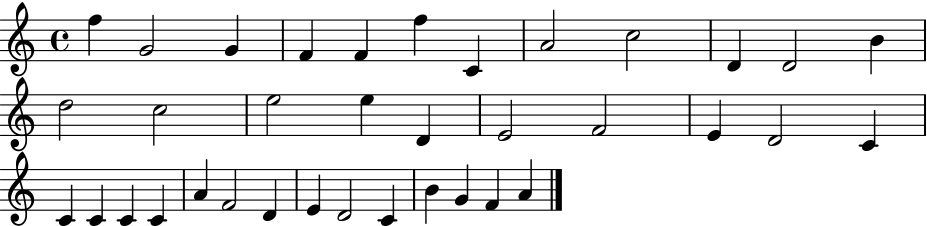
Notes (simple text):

F5/q G4/h G4/q F4/q F4/q F5/q C4/q A4/h C5/h D4/q D4/h B4/q D5/h C5/h E5/h E5/q D4/q E4/h F4/h E4/q D4/h C4/q C4/q C4/q C4/q C4/q A4/q F4/h D4/q E4/q D4/h C4/q B4/q G4/q F4/q A4/q